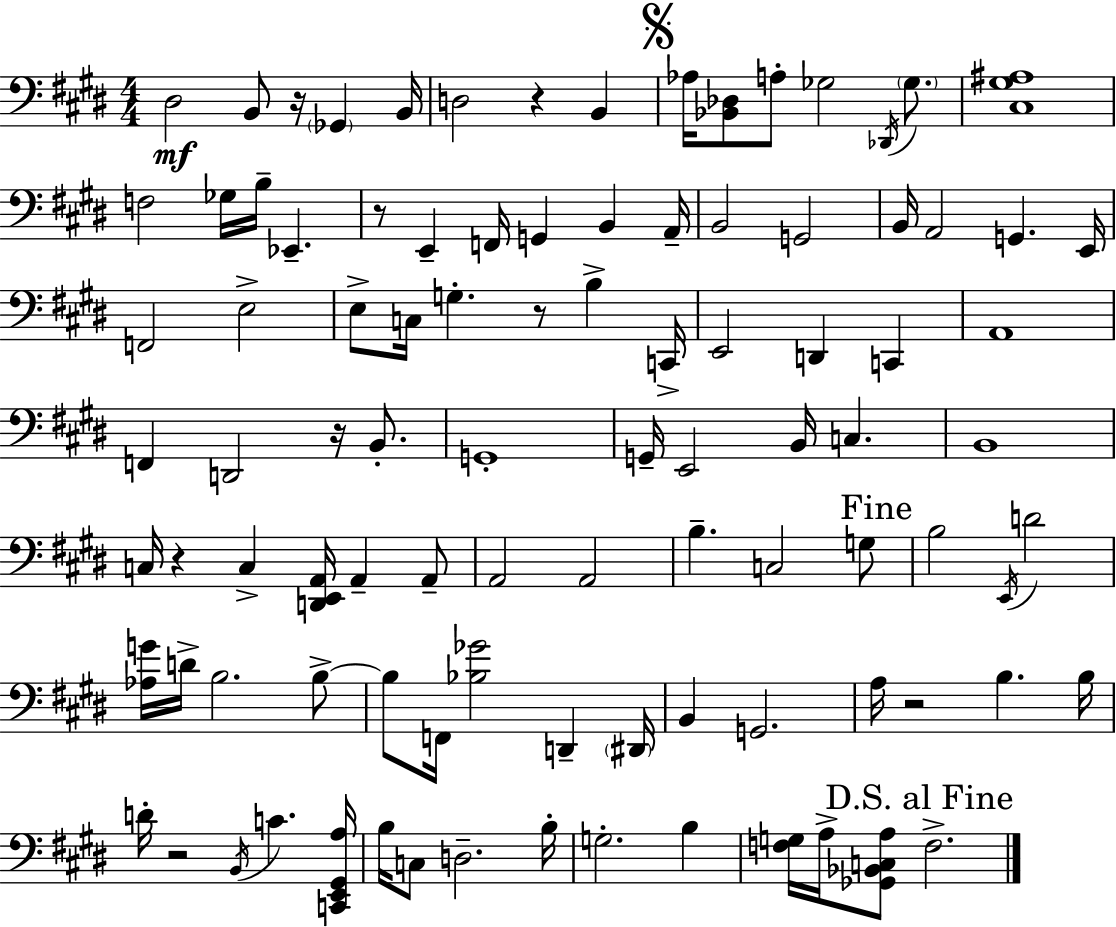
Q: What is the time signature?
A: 4/4